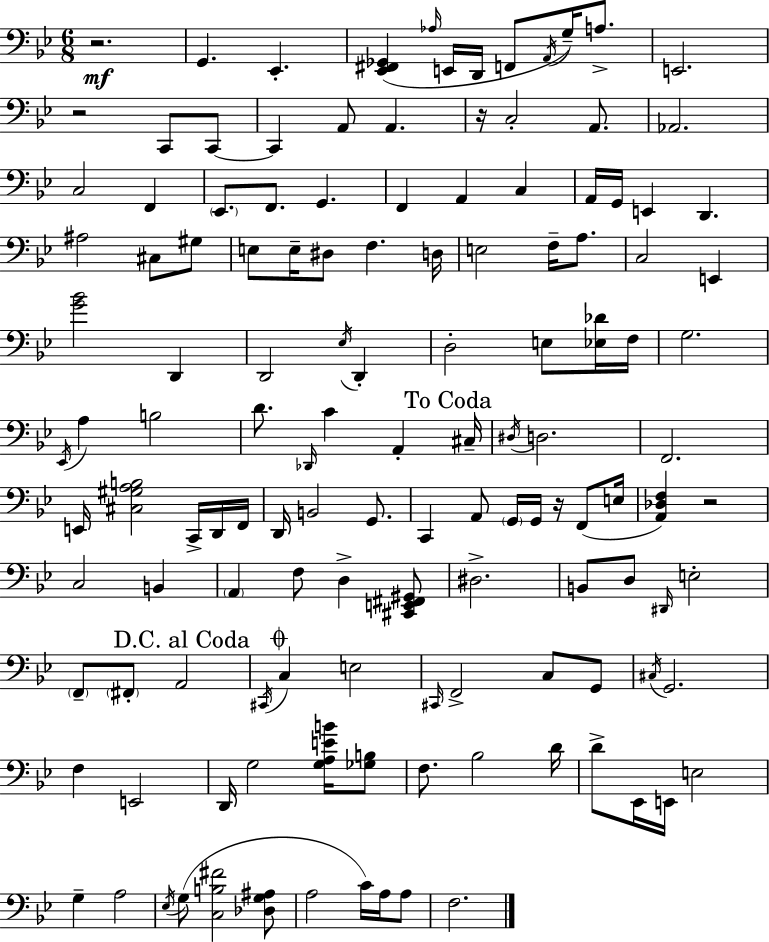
{
  \clef bass
  \numericTimeSignature
  \time 6/8
  \key bes \major
  r2.\mf | g,4. ees,4.-. | <ees, fis, ges,>4( \grace { aes16 } e,16 d,16 f,8 \acciaccatura { a,16 }) g16-- a8.-> | e,2. | \break r2 c,8 c,8~ | c,4 a,8 a,4. | r16 c2-. a,8. | aes,2. | \break c2 f,4 | \parenthesize ees,8. f,8. g,4. | f,4 a,4 c4 | a,16 g,16 e,4 d,4. | \break ais2 cis8 gis8 | e8 e16-- dis8 f4. d16 | e2 f16-- a8. | c2 e,4 | \break <g' bes'>2 d,4 | d,2 \acciaccatura { ees16 } d,4-. | d2-. e8 <ees des'>16 f16 | g2. | \break \acciaccatura { ees,16 } a4 b2 | d'8. \grace { des,16 } c'4 a,4-. cis16-- | \once \override Score.RehearsalMark.break-visibility = #begin-of-line-invisible \once \override Score.RehearsalMark.self-alignment-X = #RIGHT \mark "To Coda" \acciaccatura { dis16 } d2. | f,2. | \break e,16 <cis gis a b>2 c,16-> d,16 f,16 | d,16 b,2 g,8. | c,4 a,8 \parenthesize g,16 g,16 r16 f,8( e16 | <a, des f>4) r2 | \break c2 b,4 | \parenthesize a,4 f8 d4-> <cis, e, fis, gis,>8 | dis2.-> | b,8 d8 \grace { dis,16 } e2-. | \break \parenthesize f,8-- \parenthesize fis,8-. a,2 | \once \override Score.RehearsalMark.break-visibility = #begin-of-line-invisible \once \override Score.RehearsalMark.self-alignment-X = #RIGHT \mark "D.C. al Coda" \acciaccatura { cis,16 } <>^\markup { \musicglyph "scripts.coda" } c4 e2 | \grace { cis,16 } f,2-> c8 g,8 | \acciaccatura { cis16 } g,2. | \break f4 e,2 | d,16 g2 <g a e' b'>16 <ges b>8 | f8. bes2 d'16 | d'8-> ees,16 e,16 e2 | \break g4-- a2 | \acciaccatura { ees16 } g8( <c b fis'>2 <des g ais>8 | a2 c'16) a16 a8 | f2. | \break \bar "|."
}